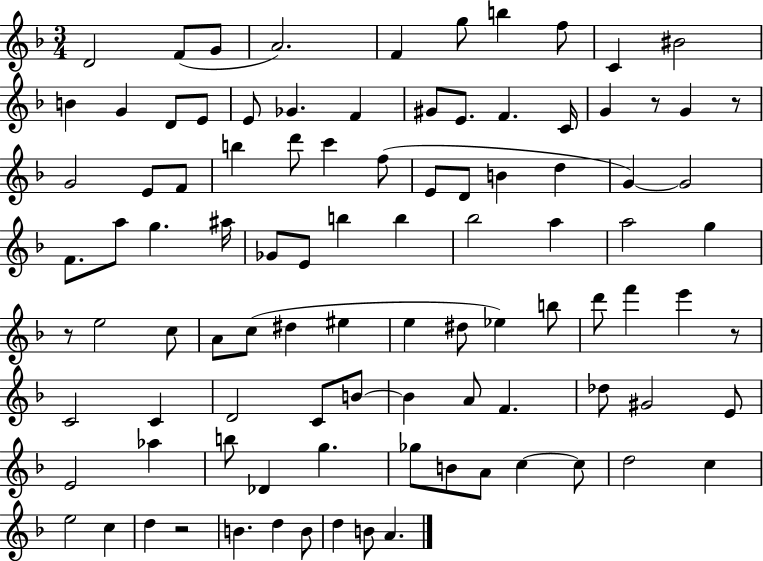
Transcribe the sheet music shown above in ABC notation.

X:1
T:
M:3/4
L:1/8
K:F
D4 (F G | A6) | F2 g =b2 f | C2 ^B4 |
=B2 G2 D E | E _G3 F2 | ^G E3/2 F3 C/2 | G2 z G2 z |
G4 E F | =b2 d' c'2 (f | E D =B2 d2 | G2-) G4 |
F3/2 a g3 ^a/2 | _G E =b2 =b2 | b4 a2 | a4 g2 |
z e4 c | A (c ^d2 ^e2 | e2 ^d _e2) =b | d' f'2 e'2 z |
C4 C2 | D4 C =B- | =B2 A F3 | _d ^G4 E |
E4 _a2 | =b _D2 g3 | _g =B A c2- c | d4 c2 |
e4 c2 | d2 z4 | =B3 d2 =B | d2 =B A3 |]